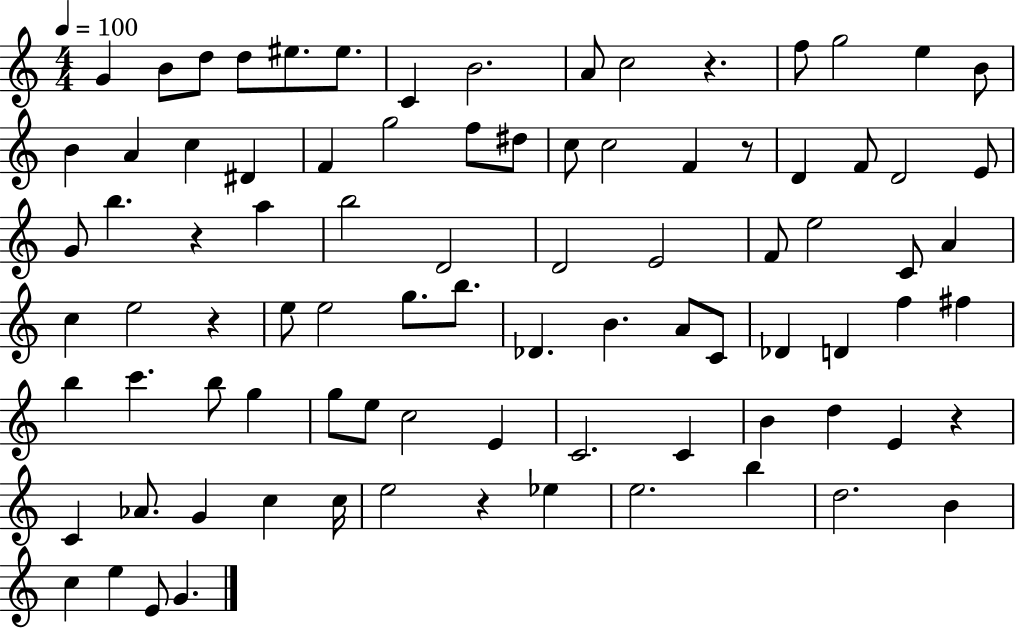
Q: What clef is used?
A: treble